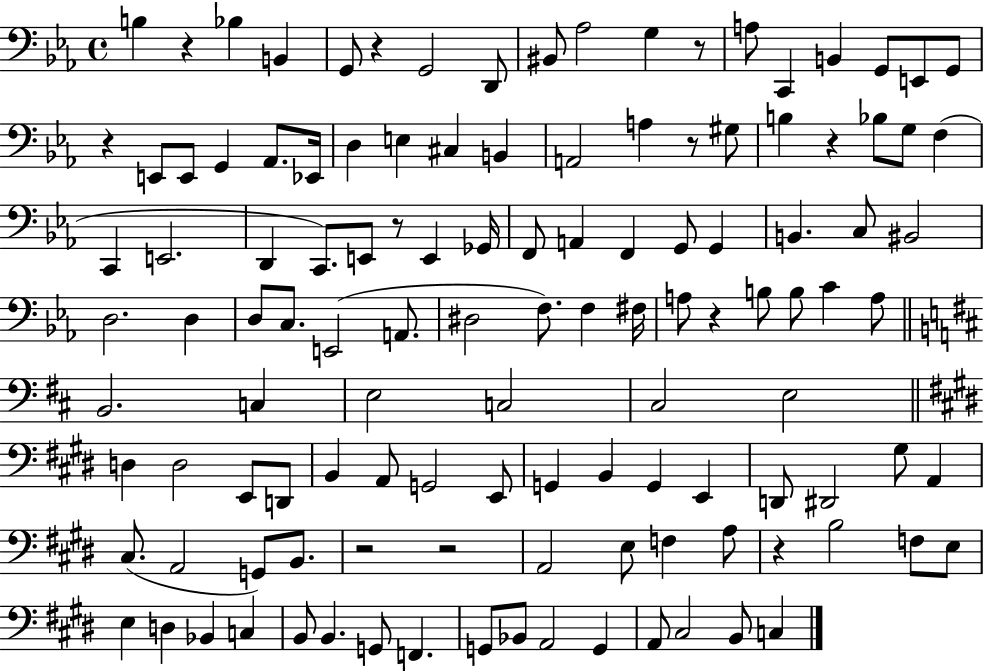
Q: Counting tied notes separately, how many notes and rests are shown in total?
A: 121